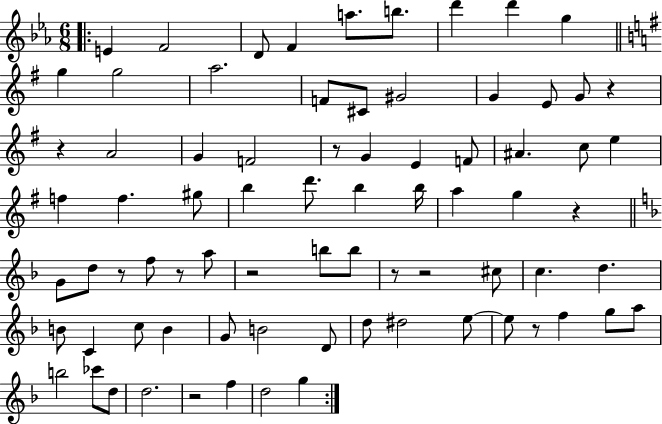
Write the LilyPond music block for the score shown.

{
  \clef treble
  \numericTimeSignature
  \time 6/8
  \key ees \major
  \repeat volta 2 { \bar ".|:" e'4 f'2 | d'8 f'4 a''8. b''8. | d'''4 d'''4 g''4 | \bar "||" \break \key g \major g''4 g''2 | a''2. | f'8 cis'8 gis'2 | g'4 e'8 g'8 r4 | \break r4 a'2 | g'4 f'2 | r8 g'4 e'4 f'8 | ais'4. c''8 e''4 | \break f''4 f''4. gis''8 | b''4 d'''8. b''4 b''16 | a''4 g''4 r4 | \bar "||" \break \key f \major g'8 d''8 r8 f''8 r8 a''8 | r2 b''8 b''8 | r8 r2 cis''8 | c''4. d''4. | \break b'8 c'4 c''8 b'4 | g'8 b'2 d'8 | d''8 dis''2 e''8~ | e''8 r8 f''4 g''8 a''8 | \break b''2 ces'''8 d''8 | d''2. | r2 f''4 | d''2 g''4 | \break }
}